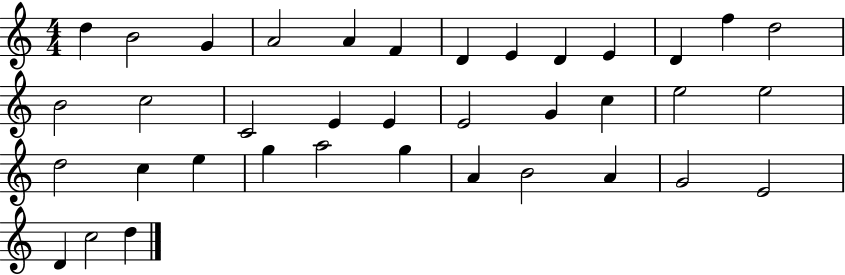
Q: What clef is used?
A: treble